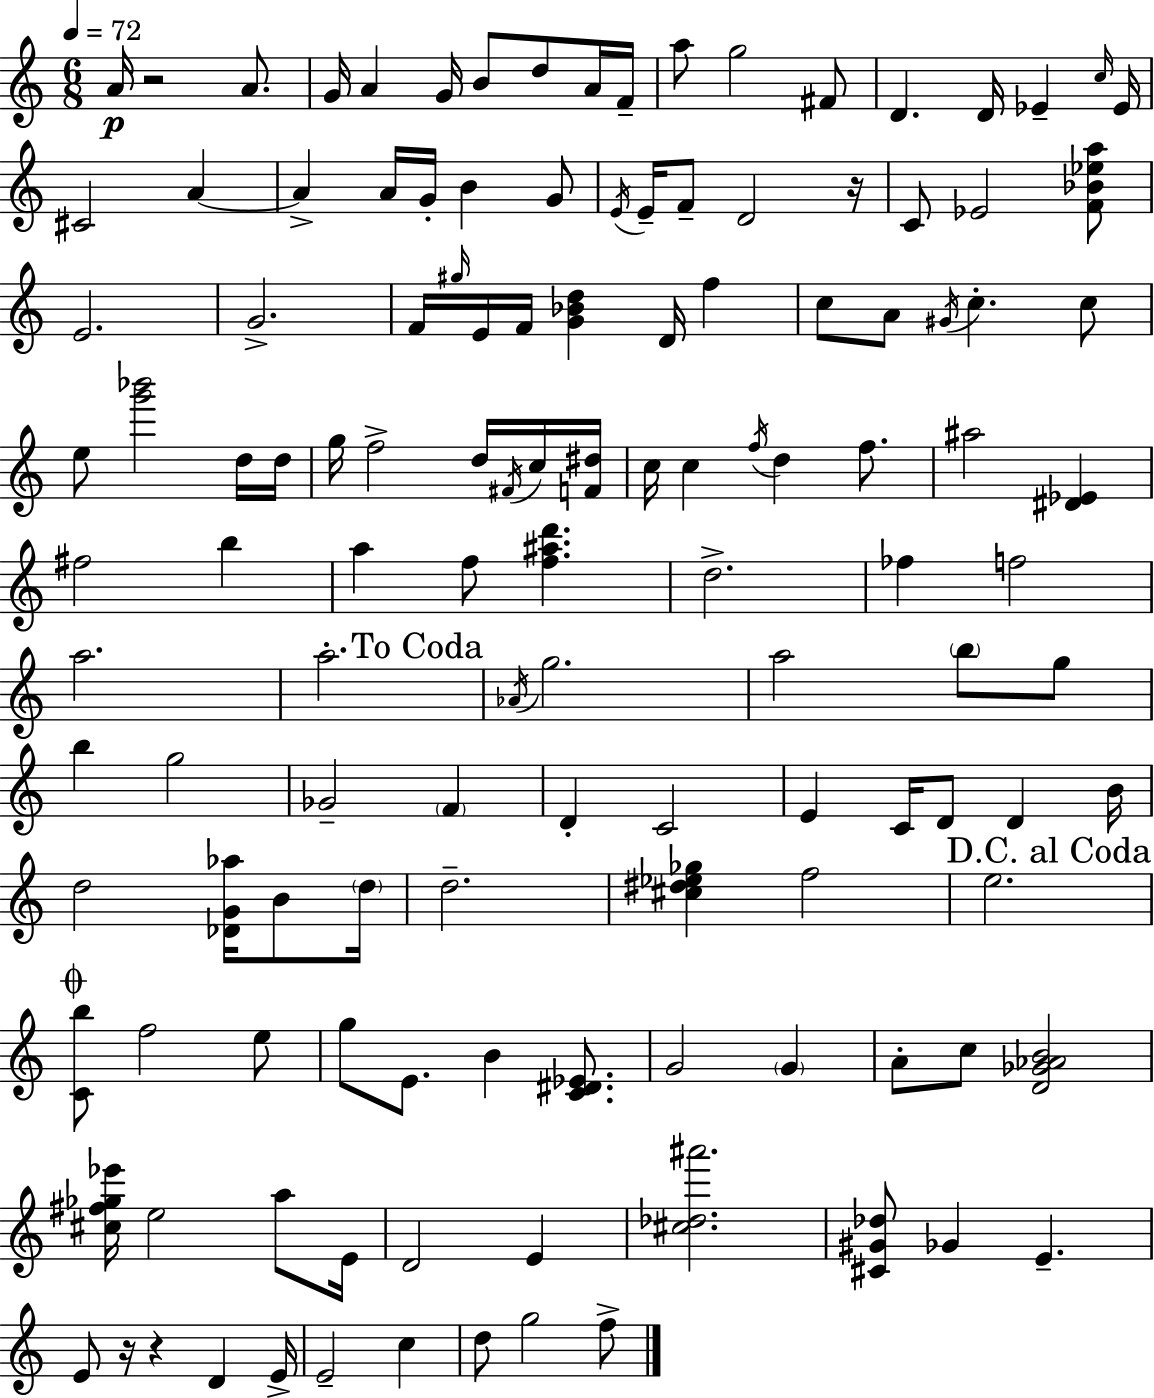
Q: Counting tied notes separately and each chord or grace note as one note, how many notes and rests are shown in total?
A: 130